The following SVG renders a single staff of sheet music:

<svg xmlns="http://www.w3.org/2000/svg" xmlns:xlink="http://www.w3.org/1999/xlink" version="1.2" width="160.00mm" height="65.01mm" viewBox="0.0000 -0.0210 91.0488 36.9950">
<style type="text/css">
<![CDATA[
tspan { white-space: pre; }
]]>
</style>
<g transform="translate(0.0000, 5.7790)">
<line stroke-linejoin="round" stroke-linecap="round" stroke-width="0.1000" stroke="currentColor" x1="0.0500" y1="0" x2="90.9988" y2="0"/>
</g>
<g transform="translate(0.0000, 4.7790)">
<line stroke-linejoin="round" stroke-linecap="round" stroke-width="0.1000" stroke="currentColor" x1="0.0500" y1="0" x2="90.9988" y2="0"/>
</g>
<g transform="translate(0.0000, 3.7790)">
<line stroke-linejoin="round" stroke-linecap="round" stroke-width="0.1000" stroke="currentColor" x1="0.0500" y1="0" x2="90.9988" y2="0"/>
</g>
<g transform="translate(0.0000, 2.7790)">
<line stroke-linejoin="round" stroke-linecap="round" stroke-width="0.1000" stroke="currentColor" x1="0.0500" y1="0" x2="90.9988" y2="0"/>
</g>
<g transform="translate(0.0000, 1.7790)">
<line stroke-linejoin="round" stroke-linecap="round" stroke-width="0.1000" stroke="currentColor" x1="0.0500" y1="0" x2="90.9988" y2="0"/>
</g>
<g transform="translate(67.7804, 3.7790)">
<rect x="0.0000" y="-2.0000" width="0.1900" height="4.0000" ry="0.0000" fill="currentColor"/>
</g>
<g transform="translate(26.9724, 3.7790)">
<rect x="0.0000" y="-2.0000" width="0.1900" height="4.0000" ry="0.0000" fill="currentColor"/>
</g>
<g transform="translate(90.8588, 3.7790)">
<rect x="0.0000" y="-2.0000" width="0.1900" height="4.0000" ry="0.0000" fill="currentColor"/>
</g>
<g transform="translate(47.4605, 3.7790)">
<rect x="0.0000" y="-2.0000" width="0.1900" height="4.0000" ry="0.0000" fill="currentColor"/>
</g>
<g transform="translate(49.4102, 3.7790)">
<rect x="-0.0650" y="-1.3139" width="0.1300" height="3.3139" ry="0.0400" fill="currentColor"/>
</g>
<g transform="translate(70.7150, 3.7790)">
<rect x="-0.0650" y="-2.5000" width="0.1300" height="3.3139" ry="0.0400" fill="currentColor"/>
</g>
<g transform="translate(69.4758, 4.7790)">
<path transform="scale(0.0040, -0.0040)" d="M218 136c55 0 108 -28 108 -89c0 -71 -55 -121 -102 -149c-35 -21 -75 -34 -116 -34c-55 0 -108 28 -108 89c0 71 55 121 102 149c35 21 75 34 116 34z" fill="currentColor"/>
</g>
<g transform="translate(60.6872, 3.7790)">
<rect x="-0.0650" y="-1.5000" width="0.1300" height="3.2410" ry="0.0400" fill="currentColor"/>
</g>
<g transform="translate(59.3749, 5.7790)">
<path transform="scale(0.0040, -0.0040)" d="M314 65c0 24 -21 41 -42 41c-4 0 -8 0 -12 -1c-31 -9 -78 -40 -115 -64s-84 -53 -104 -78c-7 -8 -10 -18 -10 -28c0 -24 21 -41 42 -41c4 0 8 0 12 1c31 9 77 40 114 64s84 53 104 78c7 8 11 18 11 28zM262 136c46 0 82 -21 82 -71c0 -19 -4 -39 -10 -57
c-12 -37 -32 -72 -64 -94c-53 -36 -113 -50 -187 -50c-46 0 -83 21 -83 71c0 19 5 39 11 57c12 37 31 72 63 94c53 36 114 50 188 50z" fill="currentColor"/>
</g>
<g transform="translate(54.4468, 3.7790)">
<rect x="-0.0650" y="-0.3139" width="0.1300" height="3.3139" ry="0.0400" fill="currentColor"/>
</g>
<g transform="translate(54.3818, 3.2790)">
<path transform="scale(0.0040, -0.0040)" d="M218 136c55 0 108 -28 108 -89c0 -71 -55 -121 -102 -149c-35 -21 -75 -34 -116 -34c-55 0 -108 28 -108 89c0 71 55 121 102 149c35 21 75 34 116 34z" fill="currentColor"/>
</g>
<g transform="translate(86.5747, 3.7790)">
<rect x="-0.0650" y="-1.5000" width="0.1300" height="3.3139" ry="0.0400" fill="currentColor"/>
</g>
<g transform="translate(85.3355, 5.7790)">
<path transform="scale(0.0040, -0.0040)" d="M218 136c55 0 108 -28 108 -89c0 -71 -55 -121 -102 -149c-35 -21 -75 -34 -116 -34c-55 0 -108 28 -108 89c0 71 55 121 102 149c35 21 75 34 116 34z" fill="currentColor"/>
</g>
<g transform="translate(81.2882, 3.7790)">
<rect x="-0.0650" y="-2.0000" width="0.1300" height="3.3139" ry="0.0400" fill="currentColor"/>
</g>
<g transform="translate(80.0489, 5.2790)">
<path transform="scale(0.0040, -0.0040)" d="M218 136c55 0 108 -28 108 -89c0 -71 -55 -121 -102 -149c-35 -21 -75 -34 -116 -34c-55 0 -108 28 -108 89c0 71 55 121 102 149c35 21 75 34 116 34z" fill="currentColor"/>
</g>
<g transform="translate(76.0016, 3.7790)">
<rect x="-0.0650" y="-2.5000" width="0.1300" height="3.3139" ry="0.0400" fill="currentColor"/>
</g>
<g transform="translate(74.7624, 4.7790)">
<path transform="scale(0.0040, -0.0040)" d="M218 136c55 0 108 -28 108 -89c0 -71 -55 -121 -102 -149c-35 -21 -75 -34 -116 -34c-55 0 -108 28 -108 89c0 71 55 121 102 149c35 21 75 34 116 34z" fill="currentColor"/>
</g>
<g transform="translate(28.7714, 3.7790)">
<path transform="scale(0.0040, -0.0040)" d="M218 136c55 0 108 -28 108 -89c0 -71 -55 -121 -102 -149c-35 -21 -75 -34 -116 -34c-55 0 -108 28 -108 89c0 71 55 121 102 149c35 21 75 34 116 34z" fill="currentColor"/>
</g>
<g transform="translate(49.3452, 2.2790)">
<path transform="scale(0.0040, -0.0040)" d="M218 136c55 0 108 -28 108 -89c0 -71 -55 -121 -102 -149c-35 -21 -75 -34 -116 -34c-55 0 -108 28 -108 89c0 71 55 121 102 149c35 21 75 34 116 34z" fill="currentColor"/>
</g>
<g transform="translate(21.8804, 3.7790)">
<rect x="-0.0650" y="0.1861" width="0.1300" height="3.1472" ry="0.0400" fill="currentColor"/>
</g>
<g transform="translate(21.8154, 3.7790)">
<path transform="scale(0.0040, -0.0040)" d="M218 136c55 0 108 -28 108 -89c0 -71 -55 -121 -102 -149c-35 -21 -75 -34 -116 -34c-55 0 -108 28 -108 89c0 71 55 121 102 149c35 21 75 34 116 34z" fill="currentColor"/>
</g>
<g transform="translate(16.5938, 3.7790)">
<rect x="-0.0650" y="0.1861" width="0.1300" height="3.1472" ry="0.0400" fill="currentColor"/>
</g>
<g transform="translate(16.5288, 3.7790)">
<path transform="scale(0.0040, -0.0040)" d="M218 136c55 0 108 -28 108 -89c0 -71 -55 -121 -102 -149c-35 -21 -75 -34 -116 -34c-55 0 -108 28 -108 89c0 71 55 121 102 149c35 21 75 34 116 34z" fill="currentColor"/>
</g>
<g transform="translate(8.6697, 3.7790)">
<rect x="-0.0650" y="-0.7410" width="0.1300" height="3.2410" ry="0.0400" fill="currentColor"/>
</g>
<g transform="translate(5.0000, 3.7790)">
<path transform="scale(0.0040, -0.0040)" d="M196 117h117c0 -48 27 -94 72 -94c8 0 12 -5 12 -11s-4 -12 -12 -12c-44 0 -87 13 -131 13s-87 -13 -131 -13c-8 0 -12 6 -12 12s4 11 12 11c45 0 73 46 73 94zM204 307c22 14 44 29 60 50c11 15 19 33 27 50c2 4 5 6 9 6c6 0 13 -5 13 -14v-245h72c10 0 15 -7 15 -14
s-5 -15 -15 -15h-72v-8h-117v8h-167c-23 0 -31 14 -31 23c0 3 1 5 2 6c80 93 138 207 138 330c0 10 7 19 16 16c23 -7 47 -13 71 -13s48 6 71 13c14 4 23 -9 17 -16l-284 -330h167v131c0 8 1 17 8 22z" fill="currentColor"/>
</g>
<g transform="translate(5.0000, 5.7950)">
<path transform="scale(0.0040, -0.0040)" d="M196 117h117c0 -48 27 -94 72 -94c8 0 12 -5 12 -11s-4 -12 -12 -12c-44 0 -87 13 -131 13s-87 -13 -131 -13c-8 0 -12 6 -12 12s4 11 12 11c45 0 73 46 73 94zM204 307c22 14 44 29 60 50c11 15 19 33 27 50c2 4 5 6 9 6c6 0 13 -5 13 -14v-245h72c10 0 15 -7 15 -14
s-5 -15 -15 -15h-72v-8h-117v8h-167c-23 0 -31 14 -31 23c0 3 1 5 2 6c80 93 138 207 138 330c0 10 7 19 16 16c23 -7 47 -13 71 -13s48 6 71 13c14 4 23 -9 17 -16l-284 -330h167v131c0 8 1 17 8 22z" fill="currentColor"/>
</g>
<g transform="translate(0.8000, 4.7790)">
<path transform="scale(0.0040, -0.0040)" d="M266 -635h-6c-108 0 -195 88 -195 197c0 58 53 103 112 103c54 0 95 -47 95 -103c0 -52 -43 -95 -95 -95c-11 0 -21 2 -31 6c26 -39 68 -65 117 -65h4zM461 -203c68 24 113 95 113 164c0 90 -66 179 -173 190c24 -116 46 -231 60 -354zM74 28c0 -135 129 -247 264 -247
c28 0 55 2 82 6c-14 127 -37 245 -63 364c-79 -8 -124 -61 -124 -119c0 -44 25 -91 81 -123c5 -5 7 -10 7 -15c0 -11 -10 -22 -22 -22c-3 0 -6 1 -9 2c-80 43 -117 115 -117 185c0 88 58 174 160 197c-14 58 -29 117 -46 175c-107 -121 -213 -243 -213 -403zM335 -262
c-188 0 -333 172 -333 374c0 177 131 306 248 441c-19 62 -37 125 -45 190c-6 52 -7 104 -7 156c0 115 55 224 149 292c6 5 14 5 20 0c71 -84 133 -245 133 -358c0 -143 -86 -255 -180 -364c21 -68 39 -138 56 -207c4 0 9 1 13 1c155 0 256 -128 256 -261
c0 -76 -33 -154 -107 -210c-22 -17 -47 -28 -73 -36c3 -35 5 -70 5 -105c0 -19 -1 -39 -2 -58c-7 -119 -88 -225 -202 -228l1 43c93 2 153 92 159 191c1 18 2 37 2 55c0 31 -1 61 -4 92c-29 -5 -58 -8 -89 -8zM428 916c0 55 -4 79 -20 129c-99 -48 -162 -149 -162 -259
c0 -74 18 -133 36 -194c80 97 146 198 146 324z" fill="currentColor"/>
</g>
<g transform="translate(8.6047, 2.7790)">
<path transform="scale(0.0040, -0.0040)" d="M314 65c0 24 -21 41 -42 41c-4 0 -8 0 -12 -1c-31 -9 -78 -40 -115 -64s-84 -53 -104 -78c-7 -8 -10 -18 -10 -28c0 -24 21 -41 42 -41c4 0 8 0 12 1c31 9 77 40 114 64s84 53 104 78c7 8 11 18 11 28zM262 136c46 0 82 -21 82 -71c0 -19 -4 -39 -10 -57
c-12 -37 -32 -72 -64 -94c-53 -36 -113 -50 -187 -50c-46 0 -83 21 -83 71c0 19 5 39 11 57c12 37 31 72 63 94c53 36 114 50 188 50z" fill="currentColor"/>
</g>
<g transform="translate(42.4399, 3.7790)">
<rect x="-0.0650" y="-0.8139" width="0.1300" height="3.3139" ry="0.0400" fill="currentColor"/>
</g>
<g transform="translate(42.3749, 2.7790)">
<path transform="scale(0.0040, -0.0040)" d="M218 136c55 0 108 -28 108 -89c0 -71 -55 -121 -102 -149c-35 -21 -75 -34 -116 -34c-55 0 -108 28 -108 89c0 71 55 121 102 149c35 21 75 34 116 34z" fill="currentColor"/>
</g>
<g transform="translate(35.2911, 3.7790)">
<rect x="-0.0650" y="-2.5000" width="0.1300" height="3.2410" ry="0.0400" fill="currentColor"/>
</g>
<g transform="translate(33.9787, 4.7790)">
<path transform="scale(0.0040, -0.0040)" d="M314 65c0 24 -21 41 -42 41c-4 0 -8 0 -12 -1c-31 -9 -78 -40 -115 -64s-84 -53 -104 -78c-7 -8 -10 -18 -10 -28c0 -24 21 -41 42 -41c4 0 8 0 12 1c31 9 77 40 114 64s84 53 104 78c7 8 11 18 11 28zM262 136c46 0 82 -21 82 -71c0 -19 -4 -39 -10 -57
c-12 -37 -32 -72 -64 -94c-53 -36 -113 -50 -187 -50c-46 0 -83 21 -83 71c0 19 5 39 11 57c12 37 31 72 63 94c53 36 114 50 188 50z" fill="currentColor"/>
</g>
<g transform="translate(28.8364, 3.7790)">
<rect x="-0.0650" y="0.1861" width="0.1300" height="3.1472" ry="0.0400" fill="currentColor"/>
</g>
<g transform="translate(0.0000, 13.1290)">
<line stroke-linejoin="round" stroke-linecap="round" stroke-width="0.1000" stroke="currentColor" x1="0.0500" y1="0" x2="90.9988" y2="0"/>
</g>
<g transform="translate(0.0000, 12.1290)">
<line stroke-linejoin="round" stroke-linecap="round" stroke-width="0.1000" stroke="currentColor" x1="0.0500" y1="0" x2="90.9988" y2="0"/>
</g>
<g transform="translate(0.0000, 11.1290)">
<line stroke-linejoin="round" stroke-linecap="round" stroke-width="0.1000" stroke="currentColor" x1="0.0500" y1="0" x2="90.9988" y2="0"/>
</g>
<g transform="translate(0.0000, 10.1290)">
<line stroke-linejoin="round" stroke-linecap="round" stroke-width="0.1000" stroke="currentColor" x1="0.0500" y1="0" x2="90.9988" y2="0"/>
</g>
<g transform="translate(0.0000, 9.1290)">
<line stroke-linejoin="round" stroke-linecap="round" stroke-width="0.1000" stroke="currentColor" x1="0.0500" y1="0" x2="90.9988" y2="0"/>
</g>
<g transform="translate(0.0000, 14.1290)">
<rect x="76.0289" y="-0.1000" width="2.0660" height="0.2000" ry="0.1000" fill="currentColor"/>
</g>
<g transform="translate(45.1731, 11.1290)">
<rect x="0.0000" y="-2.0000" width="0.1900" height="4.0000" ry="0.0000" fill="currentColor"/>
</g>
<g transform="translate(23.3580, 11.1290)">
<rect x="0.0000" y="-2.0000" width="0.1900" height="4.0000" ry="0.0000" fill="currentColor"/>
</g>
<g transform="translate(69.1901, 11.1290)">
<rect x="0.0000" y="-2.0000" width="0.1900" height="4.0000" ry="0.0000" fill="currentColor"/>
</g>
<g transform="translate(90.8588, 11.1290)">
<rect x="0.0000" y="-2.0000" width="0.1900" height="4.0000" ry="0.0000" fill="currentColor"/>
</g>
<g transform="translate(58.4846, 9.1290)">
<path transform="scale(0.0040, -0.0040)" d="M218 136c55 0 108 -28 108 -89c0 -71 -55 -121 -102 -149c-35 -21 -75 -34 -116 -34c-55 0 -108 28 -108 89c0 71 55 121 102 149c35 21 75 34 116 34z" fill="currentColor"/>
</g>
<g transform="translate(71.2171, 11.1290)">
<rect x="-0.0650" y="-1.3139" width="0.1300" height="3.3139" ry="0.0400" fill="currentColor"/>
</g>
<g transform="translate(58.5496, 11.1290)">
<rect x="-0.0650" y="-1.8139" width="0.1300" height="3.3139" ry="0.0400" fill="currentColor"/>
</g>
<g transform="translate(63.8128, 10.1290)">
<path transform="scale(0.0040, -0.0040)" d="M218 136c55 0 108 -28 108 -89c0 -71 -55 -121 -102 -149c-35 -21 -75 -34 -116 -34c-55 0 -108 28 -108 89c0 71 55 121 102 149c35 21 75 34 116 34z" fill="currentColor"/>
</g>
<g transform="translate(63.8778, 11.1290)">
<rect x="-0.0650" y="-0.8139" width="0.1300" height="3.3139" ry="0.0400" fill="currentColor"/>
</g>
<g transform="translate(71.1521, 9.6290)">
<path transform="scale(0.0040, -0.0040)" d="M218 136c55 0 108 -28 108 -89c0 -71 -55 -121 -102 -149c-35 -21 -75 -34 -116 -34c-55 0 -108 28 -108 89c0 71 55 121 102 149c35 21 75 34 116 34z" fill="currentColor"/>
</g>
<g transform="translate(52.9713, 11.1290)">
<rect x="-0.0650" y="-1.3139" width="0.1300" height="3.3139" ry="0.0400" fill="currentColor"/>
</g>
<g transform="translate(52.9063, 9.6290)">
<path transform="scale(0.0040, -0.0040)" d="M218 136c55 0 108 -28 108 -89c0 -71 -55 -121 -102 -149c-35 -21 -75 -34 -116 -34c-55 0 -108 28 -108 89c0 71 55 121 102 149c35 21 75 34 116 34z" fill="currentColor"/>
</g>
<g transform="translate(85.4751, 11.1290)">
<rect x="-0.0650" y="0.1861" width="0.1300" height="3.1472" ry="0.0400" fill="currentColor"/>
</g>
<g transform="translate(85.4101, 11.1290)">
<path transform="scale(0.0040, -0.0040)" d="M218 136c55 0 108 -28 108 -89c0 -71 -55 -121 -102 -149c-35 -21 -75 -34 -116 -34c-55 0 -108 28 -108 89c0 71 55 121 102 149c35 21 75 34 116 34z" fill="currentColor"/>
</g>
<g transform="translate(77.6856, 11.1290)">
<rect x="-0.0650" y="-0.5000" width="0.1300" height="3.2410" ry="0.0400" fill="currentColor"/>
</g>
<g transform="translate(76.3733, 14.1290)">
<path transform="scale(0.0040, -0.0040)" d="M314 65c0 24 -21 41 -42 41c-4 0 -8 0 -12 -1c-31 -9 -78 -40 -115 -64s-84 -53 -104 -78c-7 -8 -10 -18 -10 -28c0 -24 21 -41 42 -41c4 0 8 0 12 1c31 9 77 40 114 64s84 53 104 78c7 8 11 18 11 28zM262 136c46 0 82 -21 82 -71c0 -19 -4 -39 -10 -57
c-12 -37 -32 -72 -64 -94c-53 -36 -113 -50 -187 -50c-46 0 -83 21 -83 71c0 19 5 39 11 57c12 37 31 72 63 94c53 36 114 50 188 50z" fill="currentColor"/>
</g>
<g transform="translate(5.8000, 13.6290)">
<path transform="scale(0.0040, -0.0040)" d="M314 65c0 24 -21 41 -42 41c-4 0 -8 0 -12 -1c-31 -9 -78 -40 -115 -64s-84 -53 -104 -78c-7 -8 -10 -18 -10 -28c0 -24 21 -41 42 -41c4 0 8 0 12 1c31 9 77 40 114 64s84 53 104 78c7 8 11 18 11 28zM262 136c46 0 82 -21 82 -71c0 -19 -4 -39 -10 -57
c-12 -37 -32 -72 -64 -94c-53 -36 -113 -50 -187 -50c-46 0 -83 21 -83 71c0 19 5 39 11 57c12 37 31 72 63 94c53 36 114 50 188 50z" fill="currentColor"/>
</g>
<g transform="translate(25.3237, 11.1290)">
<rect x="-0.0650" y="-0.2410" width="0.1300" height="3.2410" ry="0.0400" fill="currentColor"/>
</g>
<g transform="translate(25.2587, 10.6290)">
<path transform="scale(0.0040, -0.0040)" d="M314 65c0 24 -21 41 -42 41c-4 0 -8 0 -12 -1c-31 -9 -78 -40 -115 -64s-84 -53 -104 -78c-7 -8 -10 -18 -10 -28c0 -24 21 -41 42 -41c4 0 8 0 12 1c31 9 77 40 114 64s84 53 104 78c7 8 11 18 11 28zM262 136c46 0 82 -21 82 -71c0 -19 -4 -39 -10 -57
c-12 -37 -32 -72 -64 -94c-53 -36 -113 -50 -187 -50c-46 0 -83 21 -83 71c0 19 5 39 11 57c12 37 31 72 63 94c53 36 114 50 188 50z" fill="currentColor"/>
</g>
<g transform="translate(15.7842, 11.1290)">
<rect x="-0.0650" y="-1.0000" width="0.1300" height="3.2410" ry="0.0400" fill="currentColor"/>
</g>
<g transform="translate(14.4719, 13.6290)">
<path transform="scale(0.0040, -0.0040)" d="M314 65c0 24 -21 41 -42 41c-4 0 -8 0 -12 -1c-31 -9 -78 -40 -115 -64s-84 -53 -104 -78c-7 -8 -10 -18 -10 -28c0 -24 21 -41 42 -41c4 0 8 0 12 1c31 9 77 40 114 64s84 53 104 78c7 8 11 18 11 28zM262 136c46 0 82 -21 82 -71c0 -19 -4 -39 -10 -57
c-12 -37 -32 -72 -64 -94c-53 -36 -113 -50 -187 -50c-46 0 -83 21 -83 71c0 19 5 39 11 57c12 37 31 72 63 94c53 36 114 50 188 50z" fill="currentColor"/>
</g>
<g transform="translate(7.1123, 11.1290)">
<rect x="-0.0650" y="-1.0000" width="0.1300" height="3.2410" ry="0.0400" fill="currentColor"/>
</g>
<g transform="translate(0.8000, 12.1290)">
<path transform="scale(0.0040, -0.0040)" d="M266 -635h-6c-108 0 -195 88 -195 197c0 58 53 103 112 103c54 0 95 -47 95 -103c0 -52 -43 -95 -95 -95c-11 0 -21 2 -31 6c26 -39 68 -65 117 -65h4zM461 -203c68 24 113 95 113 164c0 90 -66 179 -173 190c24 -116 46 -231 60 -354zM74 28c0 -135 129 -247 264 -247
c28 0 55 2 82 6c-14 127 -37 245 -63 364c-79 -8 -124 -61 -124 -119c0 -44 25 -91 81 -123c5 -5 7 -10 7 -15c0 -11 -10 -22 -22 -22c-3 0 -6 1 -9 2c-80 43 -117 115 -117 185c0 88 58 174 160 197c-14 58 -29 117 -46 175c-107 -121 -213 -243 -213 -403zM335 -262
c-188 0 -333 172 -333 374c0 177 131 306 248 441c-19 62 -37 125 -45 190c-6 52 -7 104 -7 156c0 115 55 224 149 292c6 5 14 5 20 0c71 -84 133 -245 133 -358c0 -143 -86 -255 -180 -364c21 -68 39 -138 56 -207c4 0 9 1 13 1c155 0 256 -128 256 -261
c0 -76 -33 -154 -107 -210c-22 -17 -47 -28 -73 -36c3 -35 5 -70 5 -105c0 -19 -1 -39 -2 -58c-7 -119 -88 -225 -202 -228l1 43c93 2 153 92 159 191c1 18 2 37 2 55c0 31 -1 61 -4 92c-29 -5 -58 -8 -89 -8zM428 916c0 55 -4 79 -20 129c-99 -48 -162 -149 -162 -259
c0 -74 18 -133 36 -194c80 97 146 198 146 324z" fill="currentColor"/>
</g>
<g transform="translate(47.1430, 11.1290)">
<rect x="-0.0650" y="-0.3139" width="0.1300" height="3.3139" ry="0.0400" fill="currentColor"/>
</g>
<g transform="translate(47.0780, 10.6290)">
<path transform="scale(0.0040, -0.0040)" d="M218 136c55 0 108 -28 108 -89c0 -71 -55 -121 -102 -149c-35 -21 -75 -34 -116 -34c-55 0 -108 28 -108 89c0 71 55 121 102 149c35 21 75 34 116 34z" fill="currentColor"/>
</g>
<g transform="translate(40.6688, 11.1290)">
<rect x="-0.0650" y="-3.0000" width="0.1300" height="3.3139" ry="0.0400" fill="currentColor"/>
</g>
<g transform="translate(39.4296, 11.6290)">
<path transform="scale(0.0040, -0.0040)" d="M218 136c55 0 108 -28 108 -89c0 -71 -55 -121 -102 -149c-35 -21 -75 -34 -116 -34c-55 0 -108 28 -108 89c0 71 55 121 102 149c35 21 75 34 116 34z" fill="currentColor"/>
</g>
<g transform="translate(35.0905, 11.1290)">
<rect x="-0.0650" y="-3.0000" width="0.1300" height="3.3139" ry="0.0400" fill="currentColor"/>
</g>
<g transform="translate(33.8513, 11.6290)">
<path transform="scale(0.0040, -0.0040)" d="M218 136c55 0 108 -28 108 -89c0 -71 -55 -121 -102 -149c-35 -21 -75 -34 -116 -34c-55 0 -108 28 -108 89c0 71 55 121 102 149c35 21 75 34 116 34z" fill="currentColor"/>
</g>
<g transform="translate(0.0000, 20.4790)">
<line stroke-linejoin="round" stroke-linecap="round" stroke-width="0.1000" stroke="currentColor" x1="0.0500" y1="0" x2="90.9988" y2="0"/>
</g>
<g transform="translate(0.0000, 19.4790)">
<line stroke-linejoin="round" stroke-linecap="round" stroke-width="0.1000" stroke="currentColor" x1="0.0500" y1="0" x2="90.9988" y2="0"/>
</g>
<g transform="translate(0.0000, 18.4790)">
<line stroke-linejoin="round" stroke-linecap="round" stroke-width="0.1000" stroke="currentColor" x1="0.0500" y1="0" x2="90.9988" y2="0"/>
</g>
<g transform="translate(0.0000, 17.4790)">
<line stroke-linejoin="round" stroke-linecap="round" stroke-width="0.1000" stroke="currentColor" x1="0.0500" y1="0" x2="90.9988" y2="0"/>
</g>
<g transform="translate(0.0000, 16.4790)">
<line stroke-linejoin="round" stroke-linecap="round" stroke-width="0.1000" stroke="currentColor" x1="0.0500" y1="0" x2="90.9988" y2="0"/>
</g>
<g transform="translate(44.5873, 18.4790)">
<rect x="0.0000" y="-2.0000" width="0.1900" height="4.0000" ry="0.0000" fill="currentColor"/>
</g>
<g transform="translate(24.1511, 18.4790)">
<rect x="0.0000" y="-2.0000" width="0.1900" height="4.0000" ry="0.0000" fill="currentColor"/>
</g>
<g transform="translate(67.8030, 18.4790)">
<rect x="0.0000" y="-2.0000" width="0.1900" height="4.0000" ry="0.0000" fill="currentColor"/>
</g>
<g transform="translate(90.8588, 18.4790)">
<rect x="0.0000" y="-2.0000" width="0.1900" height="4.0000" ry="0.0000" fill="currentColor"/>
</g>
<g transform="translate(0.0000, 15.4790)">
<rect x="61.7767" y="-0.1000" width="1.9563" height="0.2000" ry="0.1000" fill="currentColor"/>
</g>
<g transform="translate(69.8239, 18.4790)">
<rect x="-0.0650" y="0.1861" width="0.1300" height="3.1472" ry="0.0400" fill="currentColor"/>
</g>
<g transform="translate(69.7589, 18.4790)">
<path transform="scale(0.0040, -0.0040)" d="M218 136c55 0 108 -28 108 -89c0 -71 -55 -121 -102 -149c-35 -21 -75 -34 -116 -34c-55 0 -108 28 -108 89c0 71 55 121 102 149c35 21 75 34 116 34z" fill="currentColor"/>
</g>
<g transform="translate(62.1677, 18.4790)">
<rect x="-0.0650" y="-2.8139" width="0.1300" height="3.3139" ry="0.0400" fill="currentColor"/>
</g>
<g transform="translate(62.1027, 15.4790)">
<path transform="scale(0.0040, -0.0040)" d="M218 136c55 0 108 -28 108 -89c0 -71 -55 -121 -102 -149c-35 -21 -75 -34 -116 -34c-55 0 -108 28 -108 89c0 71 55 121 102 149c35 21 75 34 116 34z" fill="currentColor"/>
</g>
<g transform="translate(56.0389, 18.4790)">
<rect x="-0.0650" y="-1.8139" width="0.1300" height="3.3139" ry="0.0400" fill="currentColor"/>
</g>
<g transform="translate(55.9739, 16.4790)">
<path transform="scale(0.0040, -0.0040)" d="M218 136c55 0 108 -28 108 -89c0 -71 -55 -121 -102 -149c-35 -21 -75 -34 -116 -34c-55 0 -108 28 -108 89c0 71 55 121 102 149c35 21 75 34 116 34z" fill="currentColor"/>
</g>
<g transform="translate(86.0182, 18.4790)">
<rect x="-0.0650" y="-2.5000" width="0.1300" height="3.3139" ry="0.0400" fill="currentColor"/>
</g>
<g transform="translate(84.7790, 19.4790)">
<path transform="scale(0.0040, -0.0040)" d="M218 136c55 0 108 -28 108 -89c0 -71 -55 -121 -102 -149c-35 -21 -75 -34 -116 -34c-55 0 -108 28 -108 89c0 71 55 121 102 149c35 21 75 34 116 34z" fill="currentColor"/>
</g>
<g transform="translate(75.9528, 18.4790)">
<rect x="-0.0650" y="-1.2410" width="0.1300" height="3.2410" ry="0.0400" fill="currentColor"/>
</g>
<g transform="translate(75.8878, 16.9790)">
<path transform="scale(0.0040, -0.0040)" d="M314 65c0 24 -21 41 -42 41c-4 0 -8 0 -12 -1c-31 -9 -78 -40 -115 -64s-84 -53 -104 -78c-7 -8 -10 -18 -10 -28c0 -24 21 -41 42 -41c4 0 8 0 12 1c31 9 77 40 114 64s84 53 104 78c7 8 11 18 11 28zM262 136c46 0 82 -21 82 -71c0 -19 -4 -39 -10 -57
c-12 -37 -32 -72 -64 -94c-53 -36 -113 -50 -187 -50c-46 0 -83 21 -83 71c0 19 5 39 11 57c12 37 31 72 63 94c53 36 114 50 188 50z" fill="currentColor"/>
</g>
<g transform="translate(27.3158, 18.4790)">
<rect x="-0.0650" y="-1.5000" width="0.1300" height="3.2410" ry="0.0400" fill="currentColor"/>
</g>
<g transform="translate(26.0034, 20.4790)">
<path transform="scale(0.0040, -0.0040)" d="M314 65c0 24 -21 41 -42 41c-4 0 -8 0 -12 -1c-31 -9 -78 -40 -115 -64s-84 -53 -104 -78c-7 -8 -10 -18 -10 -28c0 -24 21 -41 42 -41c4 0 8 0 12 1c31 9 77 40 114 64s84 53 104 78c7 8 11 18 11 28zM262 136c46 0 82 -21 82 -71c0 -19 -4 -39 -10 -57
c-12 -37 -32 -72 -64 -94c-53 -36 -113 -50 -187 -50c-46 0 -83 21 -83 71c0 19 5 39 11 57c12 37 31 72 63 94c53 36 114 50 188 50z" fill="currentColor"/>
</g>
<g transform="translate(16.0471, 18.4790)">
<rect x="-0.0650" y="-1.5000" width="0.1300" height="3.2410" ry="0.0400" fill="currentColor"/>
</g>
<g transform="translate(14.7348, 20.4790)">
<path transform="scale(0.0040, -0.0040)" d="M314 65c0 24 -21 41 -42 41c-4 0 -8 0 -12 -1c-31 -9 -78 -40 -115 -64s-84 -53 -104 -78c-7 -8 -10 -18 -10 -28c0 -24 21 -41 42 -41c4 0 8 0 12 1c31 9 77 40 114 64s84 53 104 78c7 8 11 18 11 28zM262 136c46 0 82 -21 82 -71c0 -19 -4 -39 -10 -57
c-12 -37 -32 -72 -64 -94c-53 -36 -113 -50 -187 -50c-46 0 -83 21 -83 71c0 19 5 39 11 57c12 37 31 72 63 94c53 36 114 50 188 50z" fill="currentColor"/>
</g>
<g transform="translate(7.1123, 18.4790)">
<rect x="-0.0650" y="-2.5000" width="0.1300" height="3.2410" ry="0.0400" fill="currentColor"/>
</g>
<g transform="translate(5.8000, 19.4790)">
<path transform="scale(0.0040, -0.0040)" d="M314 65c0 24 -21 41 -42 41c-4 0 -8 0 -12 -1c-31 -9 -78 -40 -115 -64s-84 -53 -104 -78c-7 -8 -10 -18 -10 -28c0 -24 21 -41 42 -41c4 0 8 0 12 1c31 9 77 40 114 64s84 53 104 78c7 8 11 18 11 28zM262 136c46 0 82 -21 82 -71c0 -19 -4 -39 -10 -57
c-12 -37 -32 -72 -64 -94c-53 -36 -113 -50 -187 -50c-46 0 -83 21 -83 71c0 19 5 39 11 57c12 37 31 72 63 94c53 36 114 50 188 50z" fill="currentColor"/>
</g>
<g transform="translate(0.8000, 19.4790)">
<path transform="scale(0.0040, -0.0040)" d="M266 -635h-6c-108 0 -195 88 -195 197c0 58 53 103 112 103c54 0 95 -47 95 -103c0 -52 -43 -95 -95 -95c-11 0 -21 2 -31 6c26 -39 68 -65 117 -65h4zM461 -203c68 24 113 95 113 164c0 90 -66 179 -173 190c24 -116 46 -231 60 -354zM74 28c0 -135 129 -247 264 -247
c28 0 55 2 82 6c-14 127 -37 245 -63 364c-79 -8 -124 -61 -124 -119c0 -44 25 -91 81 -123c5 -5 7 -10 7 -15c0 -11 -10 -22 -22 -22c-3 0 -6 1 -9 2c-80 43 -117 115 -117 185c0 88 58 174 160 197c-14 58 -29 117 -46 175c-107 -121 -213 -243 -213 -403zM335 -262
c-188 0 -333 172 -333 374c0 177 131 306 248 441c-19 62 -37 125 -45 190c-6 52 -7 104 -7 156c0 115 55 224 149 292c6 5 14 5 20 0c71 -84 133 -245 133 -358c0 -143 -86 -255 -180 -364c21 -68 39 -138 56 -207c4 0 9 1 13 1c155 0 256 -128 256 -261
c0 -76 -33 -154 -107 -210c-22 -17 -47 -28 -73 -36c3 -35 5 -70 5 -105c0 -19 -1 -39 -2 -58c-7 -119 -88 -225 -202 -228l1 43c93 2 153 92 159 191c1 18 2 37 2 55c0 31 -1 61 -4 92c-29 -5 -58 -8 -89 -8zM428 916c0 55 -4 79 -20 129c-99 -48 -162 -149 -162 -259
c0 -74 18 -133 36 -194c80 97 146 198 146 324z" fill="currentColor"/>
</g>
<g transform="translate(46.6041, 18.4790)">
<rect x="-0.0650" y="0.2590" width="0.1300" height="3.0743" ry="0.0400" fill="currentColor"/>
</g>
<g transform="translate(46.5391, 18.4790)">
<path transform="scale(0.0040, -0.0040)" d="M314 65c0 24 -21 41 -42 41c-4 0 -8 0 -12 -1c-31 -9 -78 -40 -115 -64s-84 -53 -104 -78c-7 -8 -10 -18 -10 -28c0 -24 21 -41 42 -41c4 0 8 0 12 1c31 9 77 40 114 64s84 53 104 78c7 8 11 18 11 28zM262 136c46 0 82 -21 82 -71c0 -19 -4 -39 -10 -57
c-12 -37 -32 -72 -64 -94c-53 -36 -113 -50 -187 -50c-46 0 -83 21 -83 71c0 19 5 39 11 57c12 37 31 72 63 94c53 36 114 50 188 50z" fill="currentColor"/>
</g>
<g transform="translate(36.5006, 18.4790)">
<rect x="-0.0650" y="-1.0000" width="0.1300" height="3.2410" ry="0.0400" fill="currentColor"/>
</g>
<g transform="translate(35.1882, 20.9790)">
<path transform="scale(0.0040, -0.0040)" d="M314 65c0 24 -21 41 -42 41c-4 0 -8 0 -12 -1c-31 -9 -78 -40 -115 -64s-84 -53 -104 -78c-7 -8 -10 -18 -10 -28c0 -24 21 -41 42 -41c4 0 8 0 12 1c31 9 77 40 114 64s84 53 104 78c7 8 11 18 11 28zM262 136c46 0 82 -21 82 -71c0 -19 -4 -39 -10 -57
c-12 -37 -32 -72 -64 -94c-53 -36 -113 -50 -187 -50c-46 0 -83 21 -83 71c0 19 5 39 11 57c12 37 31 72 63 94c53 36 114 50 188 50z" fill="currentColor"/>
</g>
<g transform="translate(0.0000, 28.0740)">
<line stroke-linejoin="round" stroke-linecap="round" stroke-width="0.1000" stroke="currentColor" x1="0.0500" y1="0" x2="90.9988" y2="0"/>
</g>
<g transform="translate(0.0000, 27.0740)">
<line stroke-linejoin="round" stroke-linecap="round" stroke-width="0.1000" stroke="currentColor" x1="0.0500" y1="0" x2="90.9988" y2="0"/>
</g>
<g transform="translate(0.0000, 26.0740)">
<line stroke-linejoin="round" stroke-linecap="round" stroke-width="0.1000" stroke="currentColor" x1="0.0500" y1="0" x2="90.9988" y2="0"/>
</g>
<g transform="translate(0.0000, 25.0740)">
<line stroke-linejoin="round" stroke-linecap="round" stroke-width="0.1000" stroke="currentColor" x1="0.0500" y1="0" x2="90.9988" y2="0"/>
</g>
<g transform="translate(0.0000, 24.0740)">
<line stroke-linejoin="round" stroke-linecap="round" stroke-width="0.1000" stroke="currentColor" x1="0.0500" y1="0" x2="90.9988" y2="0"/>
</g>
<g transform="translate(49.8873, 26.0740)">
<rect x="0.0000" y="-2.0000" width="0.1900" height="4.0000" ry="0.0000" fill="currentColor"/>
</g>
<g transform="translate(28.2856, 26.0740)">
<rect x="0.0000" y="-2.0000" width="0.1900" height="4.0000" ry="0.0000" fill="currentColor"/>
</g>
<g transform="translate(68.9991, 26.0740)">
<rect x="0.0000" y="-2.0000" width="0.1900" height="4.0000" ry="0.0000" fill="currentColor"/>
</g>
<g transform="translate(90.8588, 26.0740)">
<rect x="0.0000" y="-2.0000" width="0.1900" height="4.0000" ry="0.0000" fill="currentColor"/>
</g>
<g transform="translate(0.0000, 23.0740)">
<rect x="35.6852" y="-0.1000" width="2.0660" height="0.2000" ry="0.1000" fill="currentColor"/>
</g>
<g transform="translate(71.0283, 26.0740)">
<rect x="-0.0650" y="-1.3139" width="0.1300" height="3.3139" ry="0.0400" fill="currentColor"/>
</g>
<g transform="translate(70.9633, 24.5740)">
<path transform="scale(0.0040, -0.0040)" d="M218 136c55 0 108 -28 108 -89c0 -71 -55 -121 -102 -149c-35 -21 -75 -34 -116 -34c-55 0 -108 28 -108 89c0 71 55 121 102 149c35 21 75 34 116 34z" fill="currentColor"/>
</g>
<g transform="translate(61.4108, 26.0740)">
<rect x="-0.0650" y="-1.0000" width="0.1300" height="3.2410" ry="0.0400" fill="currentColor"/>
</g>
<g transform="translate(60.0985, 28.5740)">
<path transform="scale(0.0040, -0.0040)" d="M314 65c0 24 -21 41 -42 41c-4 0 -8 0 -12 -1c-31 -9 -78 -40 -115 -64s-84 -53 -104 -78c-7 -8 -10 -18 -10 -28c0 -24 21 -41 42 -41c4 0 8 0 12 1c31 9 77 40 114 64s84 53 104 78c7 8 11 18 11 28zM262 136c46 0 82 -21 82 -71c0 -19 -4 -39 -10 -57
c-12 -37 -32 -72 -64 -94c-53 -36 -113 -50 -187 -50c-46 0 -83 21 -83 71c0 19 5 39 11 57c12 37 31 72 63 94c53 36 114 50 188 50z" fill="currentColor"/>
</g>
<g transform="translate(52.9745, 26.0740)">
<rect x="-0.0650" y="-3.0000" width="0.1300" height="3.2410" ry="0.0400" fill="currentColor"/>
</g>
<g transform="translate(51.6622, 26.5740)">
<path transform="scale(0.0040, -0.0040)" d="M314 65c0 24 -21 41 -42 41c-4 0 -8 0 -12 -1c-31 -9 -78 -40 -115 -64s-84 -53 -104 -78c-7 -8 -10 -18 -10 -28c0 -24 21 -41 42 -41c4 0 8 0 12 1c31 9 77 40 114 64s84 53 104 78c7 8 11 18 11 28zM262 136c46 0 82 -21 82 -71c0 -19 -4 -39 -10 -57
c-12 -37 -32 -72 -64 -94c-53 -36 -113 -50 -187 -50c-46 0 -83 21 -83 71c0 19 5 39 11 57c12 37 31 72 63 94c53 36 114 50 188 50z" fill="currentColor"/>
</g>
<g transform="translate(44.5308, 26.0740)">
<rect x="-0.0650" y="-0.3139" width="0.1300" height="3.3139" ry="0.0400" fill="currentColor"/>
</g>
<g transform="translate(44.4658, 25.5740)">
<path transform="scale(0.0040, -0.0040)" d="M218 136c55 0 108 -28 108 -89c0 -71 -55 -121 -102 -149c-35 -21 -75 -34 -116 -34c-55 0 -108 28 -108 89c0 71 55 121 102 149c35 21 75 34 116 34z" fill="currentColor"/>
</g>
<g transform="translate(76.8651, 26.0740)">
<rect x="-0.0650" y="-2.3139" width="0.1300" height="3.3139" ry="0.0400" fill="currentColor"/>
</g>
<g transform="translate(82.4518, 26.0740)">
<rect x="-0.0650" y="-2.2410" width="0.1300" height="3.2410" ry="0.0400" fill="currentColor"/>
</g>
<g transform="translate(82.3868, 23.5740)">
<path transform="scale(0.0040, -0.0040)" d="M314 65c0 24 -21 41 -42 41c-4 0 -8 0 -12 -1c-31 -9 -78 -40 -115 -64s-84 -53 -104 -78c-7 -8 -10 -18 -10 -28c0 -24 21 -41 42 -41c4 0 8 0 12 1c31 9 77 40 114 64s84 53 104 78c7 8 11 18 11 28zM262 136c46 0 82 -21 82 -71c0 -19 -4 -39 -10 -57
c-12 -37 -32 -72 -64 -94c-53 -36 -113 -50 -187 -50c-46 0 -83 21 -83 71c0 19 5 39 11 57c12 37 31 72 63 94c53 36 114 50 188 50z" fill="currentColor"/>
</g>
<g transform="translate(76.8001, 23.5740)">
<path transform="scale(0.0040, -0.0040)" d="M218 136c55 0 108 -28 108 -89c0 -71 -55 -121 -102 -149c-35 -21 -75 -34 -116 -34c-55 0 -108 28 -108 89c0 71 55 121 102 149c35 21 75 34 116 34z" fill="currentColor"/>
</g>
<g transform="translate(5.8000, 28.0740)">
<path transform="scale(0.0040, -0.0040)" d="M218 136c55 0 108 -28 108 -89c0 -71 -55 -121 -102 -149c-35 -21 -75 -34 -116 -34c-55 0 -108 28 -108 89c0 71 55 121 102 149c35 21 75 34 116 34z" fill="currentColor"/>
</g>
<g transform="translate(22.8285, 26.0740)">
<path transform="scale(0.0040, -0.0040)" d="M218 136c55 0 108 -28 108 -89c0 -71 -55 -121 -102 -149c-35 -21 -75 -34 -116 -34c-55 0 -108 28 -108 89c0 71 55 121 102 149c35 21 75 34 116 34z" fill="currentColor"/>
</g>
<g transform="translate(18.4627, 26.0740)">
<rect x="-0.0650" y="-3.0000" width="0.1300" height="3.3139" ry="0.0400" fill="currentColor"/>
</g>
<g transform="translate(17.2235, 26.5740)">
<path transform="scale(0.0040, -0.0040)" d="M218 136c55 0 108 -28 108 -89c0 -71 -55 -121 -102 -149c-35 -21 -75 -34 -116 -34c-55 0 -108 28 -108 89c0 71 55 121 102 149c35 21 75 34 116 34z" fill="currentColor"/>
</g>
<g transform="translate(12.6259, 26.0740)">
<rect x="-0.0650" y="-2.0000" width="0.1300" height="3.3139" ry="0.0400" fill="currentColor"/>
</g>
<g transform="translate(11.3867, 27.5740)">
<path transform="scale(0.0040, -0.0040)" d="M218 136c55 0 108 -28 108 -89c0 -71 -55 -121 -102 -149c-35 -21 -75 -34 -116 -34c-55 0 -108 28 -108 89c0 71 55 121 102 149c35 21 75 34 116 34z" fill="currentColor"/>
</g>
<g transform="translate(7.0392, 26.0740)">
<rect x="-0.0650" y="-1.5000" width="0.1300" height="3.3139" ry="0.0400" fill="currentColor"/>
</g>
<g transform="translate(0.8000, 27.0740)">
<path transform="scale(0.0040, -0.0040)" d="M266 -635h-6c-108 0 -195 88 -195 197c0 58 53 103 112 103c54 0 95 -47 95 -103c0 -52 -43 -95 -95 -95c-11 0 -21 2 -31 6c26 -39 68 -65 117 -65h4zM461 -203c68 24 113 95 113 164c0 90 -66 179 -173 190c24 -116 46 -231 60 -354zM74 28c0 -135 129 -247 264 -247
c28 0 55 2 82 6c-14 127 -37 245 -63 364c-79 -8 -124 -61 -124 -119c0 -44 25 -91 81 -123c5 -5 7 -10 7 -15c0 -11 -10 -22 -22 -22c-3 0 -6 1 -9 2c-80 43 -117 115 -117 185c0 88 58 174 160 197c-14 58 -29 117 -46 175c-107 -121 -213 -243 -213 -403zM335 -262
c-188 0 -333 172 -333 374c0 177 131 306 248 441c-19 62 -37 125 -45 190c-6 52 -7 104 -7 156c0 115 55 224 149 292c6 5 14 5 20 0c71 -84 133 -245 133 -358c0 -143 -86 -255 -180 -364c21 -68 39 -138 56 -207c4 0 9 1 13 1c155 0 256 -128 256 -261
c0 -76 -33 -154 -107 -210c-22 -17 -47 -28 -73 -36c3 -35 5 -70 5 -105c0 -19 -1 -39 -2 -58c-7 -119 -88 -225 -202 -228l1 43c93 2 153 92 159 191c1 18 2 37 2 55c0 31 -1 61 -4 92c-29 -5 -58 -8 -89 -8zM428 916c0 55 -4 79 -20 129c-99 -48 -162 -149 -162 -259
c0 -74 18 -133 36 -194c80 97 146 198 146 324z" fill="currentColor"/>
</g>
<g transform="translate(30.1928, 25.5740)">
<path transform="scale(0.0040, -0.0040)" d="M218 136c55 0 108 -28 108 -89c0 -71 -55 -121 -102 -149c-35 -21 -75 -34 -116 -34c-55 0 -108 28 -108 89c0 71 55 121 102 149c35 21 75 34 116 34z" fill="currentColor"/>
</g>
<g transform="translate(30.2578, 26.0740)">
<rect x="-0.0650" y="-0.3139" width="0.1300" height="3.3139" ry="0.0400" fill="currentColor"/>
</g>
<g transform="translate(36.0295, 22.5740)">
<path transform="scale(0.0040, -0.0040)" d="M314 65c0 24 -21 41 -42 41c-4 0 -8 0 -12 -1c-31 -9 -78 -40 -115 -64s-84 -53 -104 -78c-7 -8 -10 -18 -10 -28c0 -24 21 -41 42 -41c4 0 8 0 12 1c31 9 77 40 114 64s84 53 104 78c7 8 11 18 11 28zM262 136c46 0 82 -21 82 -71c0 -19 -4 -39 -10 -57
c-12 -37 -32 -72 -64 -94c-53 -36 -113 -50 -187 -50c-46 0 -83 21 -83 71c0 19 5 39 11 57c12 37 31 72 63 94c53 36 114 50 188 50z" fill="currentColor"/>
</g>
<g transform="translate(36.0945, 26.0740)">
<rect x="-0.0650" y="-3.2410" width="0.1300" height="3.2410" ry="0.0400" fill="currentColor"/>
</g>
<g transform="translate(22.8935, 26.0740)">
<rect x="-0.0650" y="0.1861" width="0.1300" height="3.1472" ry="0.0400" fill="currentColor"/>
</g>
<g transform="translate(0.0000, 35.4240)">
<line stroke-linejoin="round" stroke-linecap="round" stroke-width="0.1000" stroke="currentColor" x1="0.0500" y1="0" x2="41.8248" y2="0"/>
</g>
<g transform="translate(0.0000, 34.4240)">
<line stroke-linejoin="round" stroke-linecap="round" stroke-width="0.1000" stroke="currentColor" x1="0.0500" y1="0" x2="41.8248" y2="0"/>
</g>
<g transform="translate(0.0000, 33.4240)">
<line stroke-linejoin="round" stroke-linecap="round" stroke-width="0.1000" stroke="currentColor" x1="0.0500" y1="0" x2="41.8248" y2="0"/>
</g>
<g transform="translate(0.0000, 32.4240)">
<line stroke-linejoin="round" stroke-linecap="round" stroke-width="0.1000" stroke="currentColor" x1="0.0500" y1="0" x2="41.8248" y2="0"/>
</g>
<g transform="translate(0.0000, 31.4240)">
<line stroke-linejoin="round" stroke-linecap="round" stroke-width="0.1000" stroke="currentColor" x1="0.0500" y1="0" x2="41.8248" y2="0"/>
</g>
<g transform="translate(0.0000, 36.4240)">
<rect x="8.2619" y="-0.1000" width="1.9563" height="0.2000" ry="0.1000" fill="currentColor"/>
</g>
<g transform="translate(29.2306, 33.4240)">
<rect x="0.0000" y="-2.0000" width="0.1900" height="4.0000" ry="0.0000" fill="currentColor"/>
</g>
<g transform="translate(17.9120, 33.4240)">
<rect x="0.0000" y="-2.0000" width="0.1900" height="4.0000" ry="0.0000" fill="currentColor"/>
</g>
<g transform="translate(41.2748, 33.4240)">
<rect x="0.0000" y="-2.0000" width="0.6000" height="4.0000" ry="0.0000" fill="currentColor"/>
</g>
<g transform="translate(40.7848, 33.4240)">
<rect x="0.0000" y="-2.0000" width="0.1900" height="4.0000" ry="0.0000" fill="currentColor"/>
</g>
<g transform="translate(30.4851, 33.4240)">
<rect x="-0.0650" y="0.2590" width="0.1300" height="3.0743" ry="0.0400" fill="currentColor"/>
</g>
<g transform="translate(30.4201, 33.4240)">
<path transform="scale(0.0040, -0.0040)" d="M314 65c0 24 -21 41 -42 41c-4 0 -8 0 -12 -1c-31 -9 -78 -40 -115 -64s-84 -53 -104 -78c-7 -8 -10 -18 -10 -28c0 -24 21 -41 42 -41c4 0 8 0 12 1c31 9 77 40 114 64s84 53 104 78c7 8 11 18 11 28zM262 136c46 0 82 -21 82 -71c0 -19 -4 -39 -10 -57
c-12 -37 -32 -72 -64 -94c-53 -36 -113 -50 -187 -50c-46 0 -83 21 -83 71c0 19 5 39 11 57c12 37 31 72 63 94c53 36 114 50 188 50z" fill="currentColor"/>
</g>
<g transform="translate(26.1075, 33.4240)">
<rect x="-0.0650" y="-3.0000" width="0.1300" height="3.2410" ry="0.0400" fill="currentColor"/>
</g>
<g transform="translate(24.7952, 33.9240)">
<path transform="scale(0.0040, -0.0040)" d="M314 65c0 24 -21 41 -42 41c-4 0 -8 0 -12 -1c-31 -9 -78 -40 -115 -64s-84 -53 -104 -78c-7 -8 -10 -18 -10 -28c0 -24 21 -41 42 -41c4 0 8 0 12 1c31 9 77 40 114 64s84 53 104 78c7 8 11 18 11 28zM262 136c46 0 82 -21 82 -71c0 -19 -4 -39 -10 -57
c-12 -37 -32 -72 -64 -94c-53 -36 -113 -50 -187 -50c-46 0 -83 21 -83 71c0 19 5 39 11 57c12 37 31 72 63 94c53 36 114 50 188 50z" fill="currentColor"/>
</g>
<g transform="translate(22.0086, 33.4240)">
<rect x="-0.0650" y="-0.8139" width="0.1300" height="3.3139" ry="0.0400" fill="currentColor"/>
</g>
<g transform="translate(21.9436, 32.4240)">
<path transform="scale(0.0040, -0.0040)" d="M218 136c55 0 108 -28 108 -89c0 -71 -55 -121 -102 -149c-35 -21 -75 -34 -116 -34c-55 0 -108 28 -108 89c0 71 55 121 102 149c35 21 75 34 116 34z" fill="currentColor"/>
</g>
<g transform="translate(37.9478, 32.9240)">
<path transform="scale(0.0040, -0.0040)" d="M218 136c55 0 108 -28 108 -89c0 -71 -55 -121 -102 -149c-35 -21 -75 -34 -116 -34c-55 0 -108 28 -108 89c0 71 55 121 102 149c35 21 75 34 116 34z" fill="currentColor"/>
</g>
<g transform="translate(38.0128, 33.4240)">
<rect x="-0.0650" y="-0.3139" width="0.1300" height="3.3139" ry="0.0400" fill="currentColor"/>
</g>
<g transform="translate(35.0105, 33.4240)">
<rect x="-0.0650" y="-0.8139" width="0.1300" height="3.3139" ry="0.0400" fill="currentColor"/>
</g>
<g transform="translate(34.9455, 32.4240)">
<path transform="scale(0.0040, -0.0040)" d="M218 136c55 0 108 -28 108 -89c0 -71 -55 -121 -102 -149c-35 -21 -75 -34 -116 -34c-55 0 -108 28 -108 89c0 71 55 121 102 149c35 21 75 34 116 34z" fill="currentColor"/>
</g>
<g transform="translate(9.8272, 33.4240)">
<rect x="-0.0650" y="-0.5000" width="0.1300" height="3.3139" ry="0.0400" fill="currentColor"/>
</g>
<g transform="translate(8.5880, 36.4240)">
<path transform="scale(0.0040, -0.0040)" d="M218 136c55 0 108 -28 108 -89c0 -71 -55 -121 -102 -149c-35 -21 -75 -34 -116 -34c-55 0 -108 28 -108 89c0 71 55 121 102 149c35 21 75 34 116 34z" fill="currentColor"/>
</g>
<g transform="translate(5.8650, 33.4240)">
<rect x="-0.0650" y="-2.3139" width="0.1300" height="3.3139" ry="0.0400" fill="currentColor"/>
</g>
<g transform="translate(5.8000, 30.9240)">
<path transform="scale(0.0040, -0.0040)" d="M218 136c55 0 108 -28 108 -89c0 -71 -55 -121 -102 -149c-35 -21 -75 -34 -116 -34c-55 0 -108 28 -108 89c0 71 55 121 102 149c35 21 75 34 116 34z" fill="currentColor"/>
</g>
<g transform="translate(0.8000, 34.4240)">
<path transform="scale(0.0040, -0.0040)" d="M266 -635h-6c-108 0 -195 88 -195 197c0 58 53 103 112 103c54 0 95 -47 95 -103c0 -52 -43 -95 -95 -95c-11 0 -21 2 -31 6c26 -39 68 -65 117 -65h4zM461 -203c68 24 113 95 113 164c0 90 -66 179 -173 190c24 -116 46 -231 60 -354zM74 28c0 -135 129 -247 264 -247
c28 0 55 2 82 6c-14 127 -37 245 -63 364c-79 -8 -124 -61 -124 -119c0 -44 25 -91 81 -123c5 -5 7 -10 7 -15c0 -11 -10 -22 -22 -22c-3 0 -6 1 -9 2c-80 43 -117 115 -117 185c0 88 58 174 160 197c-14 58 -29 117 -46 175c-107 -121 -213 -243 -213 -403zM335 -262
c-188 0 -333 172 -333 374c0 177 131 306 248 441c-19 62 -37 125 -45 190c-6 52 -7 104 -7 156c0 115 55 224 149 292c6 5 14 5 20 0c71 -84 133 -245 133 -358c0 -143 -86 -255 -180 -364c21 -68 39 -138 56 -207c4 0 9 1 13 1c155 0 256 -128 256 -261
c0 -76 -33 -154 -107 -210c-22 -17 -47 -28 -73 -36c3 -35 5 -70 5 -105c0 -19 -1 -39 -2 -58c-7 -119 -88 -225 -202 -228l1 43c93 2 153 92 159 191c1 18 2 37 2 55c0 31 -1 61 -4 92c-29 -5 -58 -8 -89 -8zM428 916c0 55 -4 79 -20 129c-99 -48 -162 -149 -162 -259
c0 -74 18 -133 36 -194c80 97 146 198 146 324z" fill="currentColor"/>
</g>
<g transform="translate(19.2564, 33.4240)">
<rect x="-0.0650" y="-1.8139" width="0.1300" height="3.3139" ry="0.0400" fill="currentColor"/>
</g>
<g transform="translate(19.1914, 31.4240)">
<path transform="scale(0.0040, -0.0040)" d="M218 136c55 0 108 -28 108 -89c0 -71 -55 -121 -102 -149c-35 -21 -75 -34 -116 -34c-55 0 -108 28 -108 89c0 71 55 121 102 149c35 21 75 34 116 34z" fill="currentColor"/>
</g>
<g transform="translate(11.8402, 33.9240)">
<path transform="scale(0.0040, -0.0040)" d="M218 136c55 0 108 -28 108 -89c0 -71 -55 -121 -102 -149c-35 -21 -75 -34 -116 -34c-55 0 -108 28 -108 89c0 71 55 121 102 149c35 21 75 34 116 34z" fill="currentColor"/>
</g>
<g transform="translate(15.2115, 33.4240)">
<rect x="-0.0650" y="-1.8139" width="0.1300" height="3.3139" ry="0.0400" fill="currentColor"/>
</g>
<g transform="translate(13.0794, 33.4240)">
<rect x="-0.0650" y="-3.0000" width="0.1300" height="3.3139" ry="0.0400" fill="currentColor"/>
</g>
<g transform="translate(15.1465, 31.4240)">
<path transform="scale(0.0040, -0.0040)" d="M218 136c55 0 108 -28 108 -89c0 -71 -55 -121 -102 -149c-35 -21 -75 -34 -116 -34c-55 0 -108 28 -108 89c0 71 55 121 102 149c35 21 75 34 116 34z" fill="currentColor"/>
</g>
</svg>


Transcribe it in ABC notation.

X:1
T:
M:4/4
L:1/8
K:C
d4 B2 B2 | B2 G4 d2 | e2 c2 E4 | G2 G2 F2 E2 |
D4 D4 | c4 A2 A2 | c2 e2 f2 d2 | e2 C4 B2 |
G4 E4 | E4 D4 | B4 f2 a2 | B2 e4 G2 |
E2 F2 A2 B2 | c2 b4 c2 | A4 D4 | e2 g2 g4 |
g2 C2 A2 f2 | f2 d2 A4 | B4 d2 c2 |]